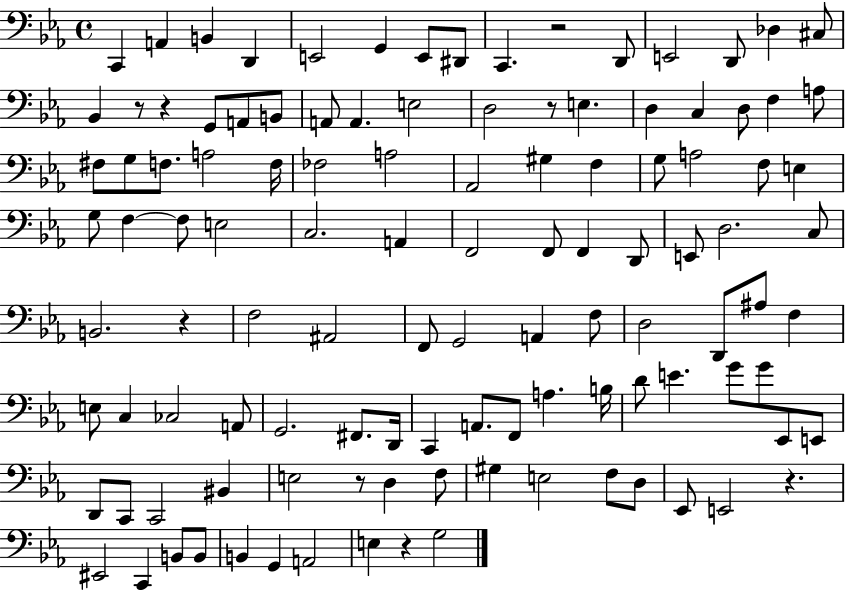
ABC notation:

X:1
T:
M:C
L:1/8
K:Eb clef=bass
C,,2 =A,,2 =B,,2 D,,2 | =E,,4 G,,2 =E,, ^D,, | C,,3 z4 D,, | =E,,4 D,, _D,2 ^C, |
B,,2 z z2 G,, =A,, =B,, | =A,, =A,,3 =E,4 | D,4 z =E,3 | D,2 C,2 D, F,2 =A, |
^F, G, =F,3/2 =A,4 =F,/2 | _F,4 =A,4 | A,,4 ^G,2 F,2 | G, =A,4 F, =E,2 |
G, F,2- F, =E,4 | C,6 =A,,2 | F,,4 F,, F,,2 D,, | =E,, D,6 C, |
=B,,6 z2 | F,4 ^A,,4 | F,, G,,4 =A,,2 F, | D,4 D,, ^A, F,2 |
=E, C,2 _C,4 =A,, | G,,6 ^F,,3/2 D,,/2 | C,,2 =A,,3/2 F,, =A,3 =B,/2 | D =E3 G G _E,, =E,, |
D,, C,, C,,4 ^B,,2 | =E,4 z D,2 F, | ^G,2 =E,4 F, D, | E,, =E,,4 z3 |
^E,,4 C,,2 =B,, =B,, | =B,,2 G,,2 =A,,4 | =E,2 z2 G,4 |]